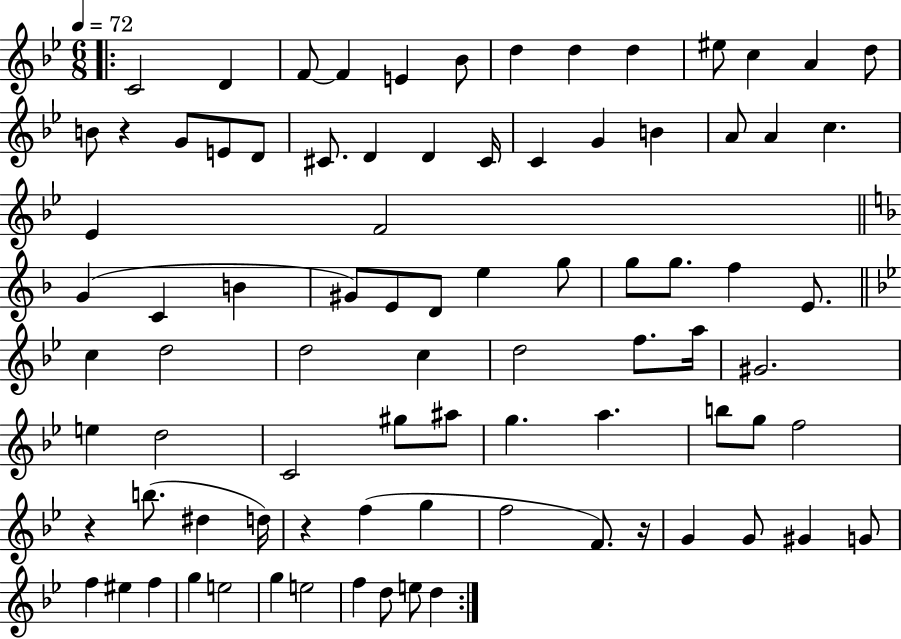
X:1
T:
M:6/8
L:1/8
Q:1/4=72
K:Bb
|: C4 D2 | F- F2 =E2 B | d2 d2 d2 | ^e c2 A2 d |
=B z2 G =E D | ^C3/2 D2 D2 ^C/2 | C2 G2 =B2 | A A2 c3 |
E2 F4 ||
K:Dm
(G2 C2 =B2 | ^G) E D e2 =g | g g3/2 f2 E3/2 ||
K:Bb
c2 d4 | d4 c2 | d4 f3/2 a/2 | ^G6 |
=e2 d4 | C4 ^g ^a | g3 a3 | =b g f4 |
z2 (=b3/2 ^d2 =d/2) | z2 (f2 g2 | f4 F3/2) z/2 | G2 G ^G2 =G |
f2 ^e2 f2 | g2 =e4 | g2 =e4 | f2 d =e d2 :|